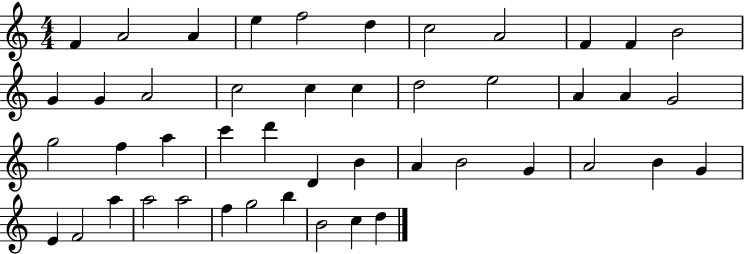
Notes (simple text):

F4/q A4/h A4/q E5/q F5/h D5/q C5/h A4/h F4/q F4/q B4/h G4/q G4/q A4/h C5/h C5/q C5/q D5/h E5/h A4/q A4/q G4/h G5/h F5/q A5/q C6/q D6/q D4/q B4/q A4/q B4/h G4/q A4/h B4/q G4/q E4/q F4/h A5/q A5/h A5/h F5/q G5/h B5/q B4/h C5/q D5/q